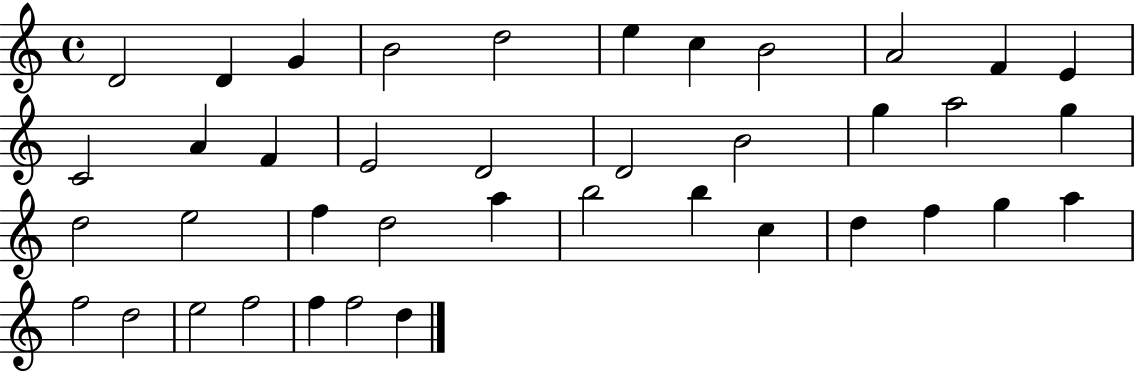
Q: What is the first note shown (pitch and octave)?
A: D4